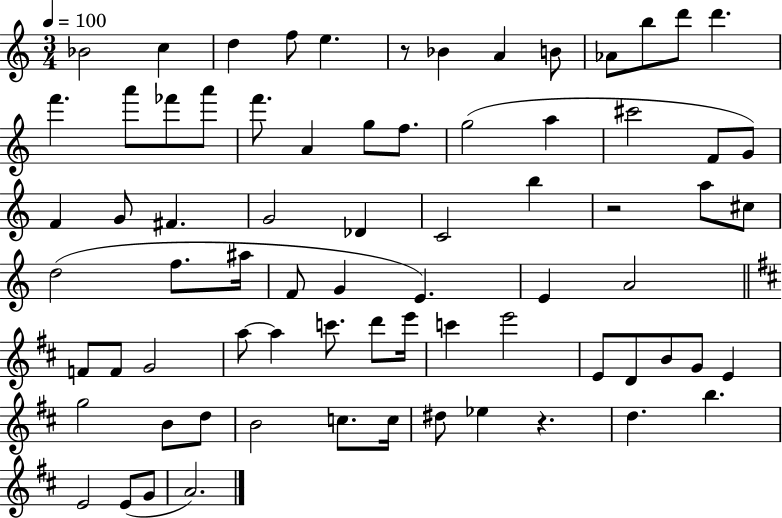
X:1
T:
M:3/4
L:1/8
Q:1/4=100
K:C
_B4 c2 | d2 f e3 | z _B2 A2 =B | _A b d' d'3 |
f'3 a' _f' a' | f'3/2 A2 g f3/2 | (g4 a2 | ^c'4 F G) |
F2 G ^F3 | G4 _D2 | C4 b2 | z4 a ^c |
(d4 f3/2 ^a/2 | F G2 E3) | E2 A4 ||
K:Bm
=F =F G4 | a- a2 =c'3/2 d' e'/2 | =c'2 e'4 | E D B G E2 |
g4 B d | B4 =c3/2 =c/2 | ^d _e2 z3 | d3 b3 |
E4 (E G | A6) |]